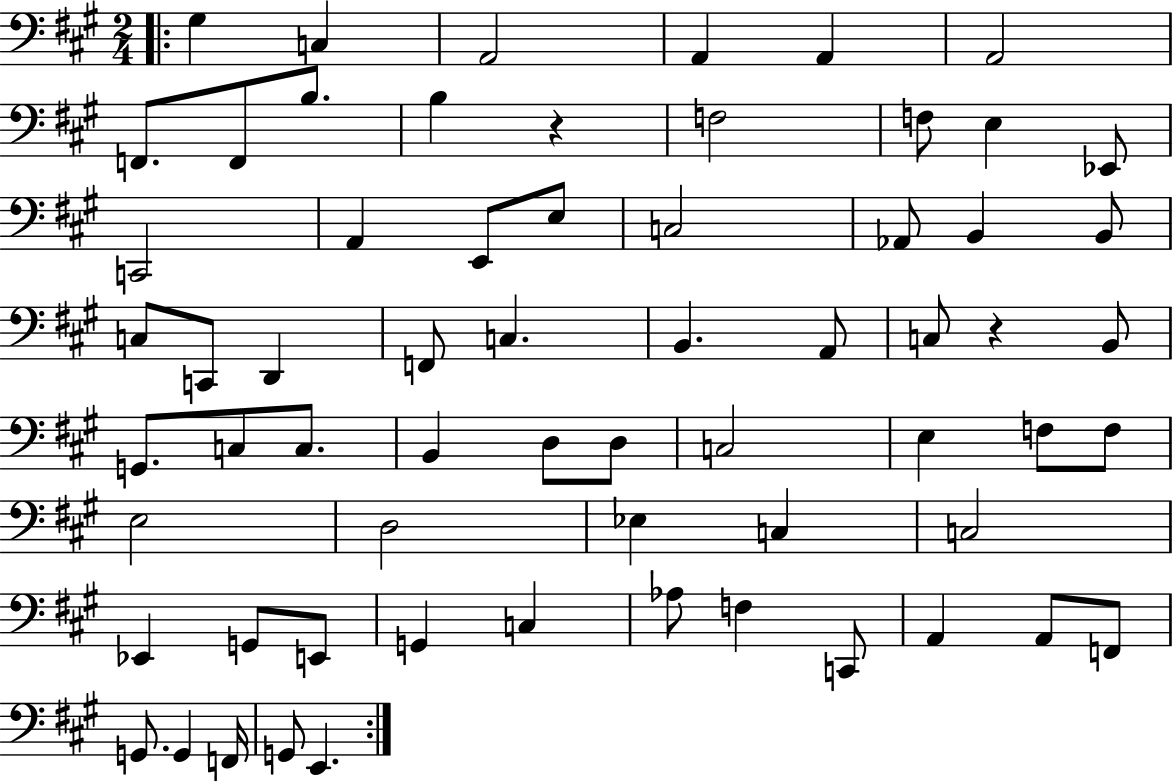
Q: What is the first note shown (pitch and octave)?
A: G#3